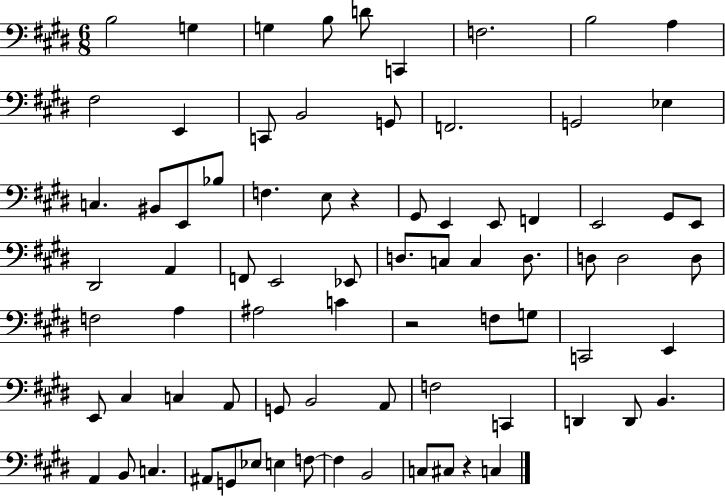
X:1
T:
M:6/8
L:1/8
K:E clef=bass
B,4 =G,2 | =G,2 B, =D =C,,2 | =F,6 | B,4 A,2 |
F,4 E,,2 | =C,, B,,4 =G,, | =F,,6 | =G,,4 _E,2 |
=C,3 ^B,, E,, _B, | =F,3 E, z2 | G,, E,,2 E,, =F,,2 | E,,4 G,, E,, |
D,,4 A,,2 | =F,, E,,4 _E,, | =D,3/2 =C, =C,2 =D,3/2 | =D, =D,4 =D, |
=F,4 A,2 | ^A,4 =C2 | z4 =F, =G, | =C,,4 E,,2 |
E,, C,2 =C,2 A,, | =G,, B,,4 A,, | =F,4 =C,,2 | =D,,2 =D,, B,,3 |
A,,2 B,, =C,3 | ^A,, =G,, _E, =E,2 =F,- | =F,2 B,,4 | =C, ^C, z2 =C,2 |]